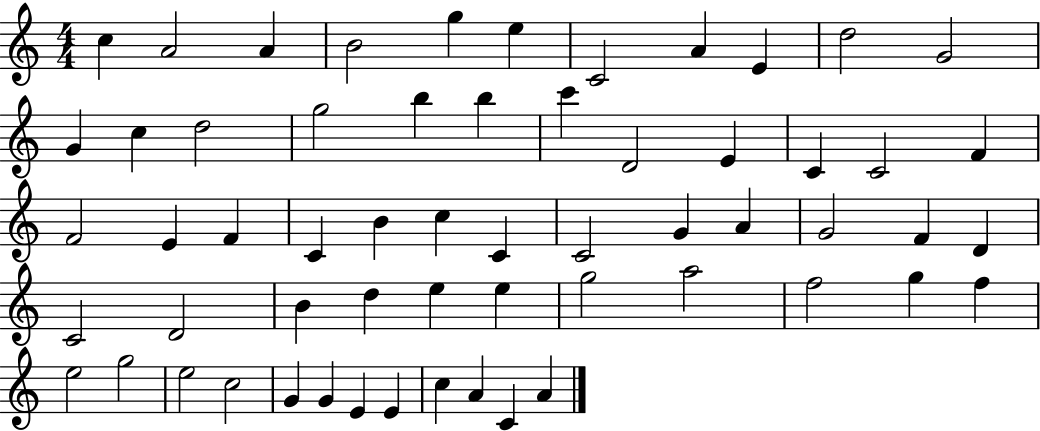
{
  \clef treble
  \numericTimeSignature
  \time 4/4
  \key c \major
  c''4 a'2 a'4 | b'2 g''4 e''4 | c'2 a'4 e'4 | d''2 g'2 | \break g'4 c''4 d''2 | g''2 b''4 b''4 | c'''4 d'2 e'4 | c'4 c'2 f'4 | \break f'2 e'4 f'4 | c'4 b'4 c''4 c'4 | c'2 g'4 a'4 | g'2 f'4 d'4 | \break c'2 d'2 | b'4 d''4 e''4 e''4 | g''2 a''2 | f''2 g''4 f''4 | \break e''2 g''2 | e''2 c''2 | g'4 g'4 e'4 e'4 | c''4 a'4 c'4 a'4 | \break \bar "|."
}